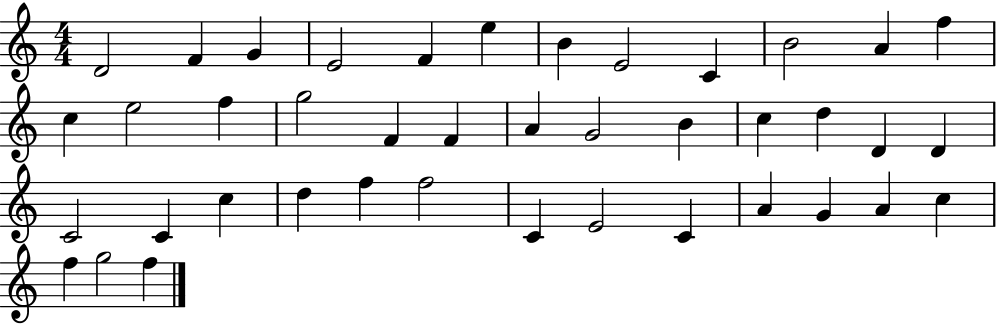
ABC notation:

X:1
T:
M:4/4
L:1/8
K:C
D4 F2 G2 | E4 F2 e2 | B2 E4 C2 | B4 A2 f2 |
c2 e4 f2 | g4 F2 F2 | A2 G4 B2 | c2 d2 D2 D2 |
C4 C2 c2 | d2 f2 f4 | C2 E4 C2 | A2 G2 A2 c2 |
f2 g4 f2 |]